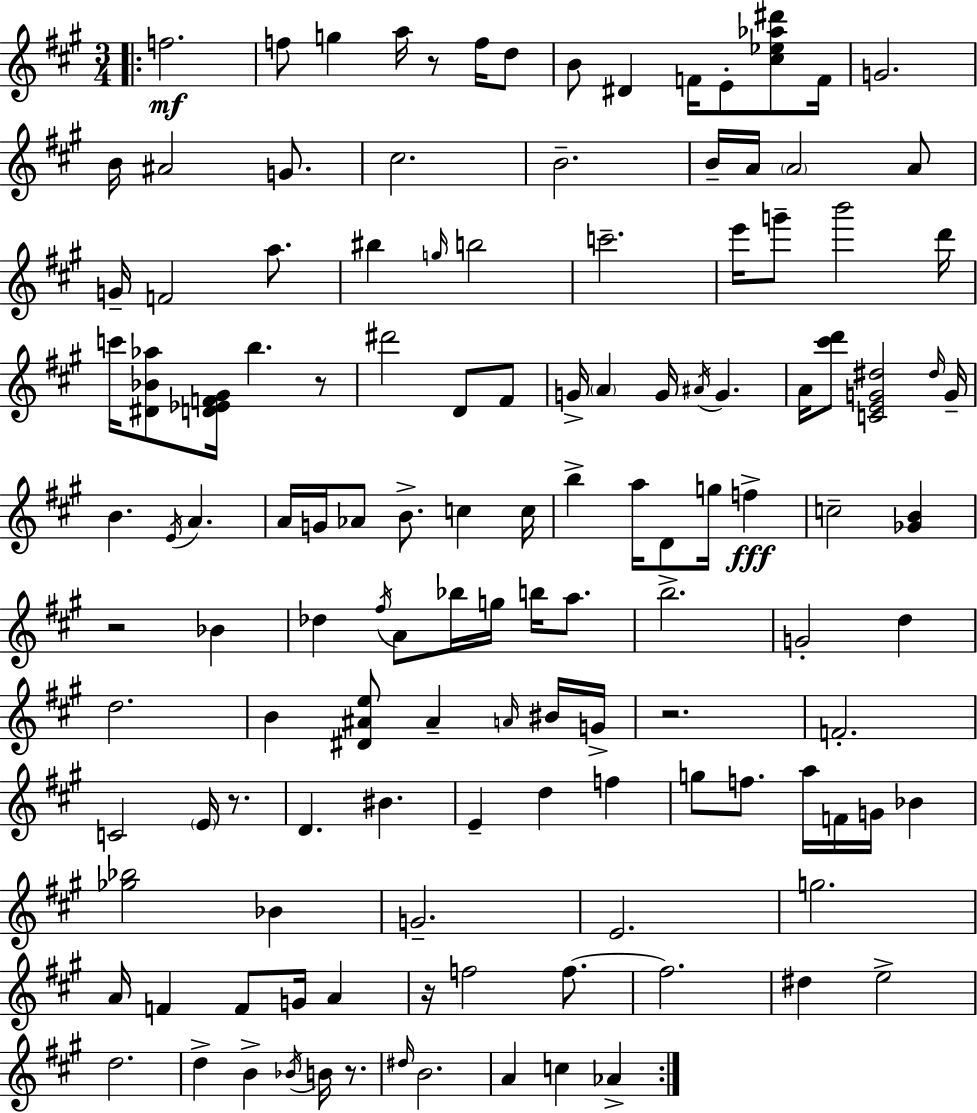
{
  \clef treble
  \numericTimeSignature
  \time 3/4
  \key a \major
  \repeat volta 2 { \bar ".|:" f''2.\mf | f''8 g''4 a''16 r8 f''16 d''8 | b'8 dis'4 f'16 e'8-. <cis'' ees'' aes'' dis'''>8 f'16 | g'2. | \break b'16 ais'2 g'8. | cis''2. | b'2.-- | b'16-- a'16 \parenthesize a'2 a'8 | \break g'16-- f'2 a''8. | bis''4 \grace { g''16 } b''2 | c'''2.-- | e'''16 g'''8-- b'''2 d'''16 | \break c'''16 <dis' bes' aes''>8 <d' ees' f' gis'>16 b''4. r8 | dis'''2 d'8 fis'8 | g'16-> \parenthesize a'4 g'16 \acciaccatura { ais'16 } g'4. | a'16 <cis''' d'''>8 <c' e' g' dis''>2 \grace { dis''16 } g'16-- | \break b'4. \acciaccatura { e'16 } a'4. | a'16 g'16 aes'8 b'8.-> c''4 c''16 | b''4-> a''16 d'8 g''16 f''4->\fff | c''2-- <ges' b'>4 | \break r2 bes'4 | des''4 \acciaccatura { fis''16 } a'8 bes''16 g''16 b''16 a''8. | b''2.-> | g'2-. d''4 | \break d''2. | b'4 <dis' ais' e''>8 ais'4-- \grace { a'16 } bis'16 g'16-> | r2. | f'2.-. | \break c'2 \parenthesize e'16 r8. | d'4. bis'4. | e'4-- d''4 f''4 | g''8 f''8. a''16 f'16 g'16 bes'4 | \break <ges'' bes''>2 bes'4 | g'2.-- | e'2. | g''2. | \break a'16 f'4 f'8 g'16 a'4 | r16 f''2 f''8.~ | f''2. | dis''4 e''2-> | \break d''2. | d''4-> b'4-> \acciaccatura { bes'16 } b'16 r8. | \grace { dis''16 } b'2. | a'4 c''4 aes'4-> | \break }
}